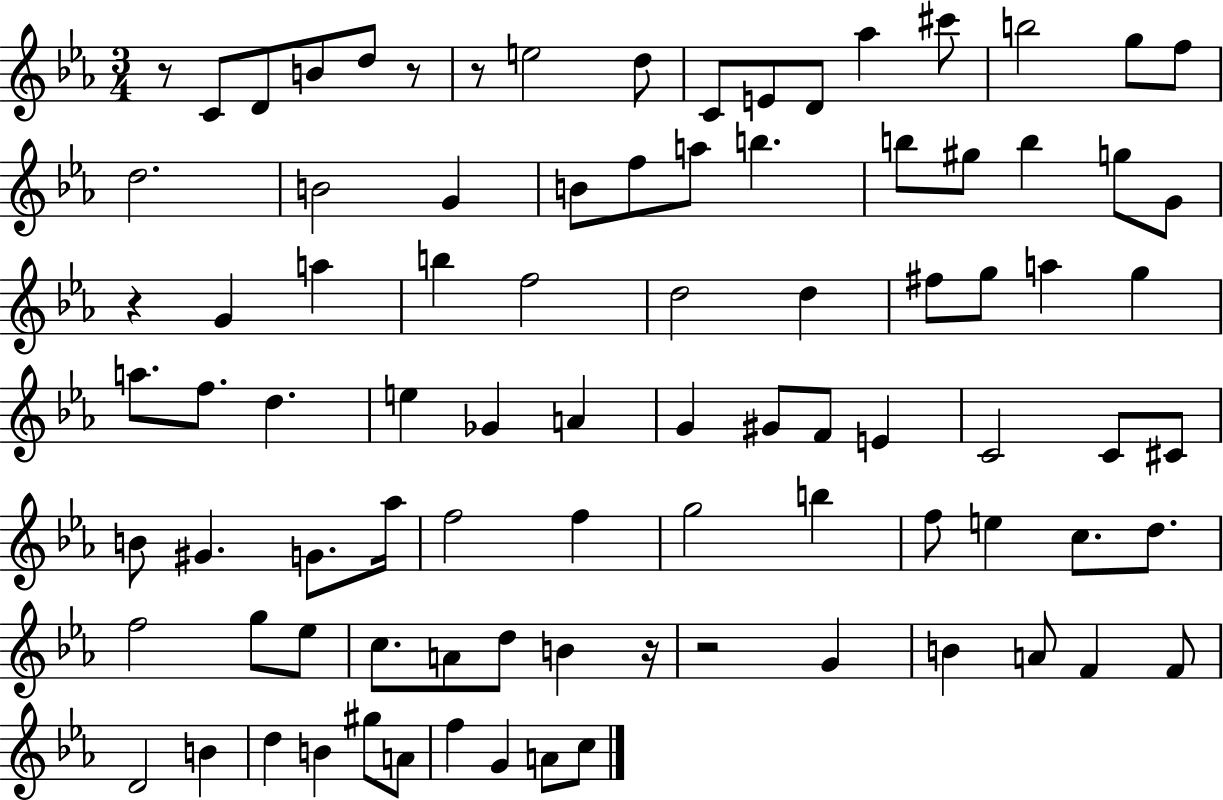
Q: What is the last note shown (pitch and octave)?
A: C5